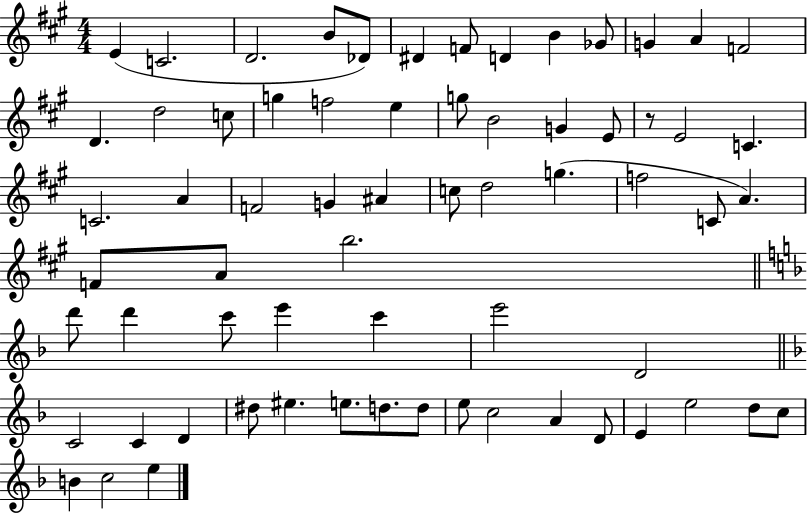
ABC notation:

X:1
T:
M:4/4
L:1/8
K:A
(E2 =C6 | D6 B _D) | ^D2 =F =D2 B2 _G | =G2 A2 =F4 |
D3 d4 =c | =g2 =f4 e2 | =g B4 =G2 E | z E4 =C3 |
=C6 A2 | =F4 =G2 ^A2 | =c d4 (=g3 | =f4 =C A3) |
=F A b6 ||
K:Dm
d' d'2 c' e'2 c'2 | e'4 D4 ||
K:F
C4 C2 D2 | ^d ^e3 =e3/2 =d3/2 =d | e c4 A2 D | E2 e4 d c |
=B2 c4 e2 |]